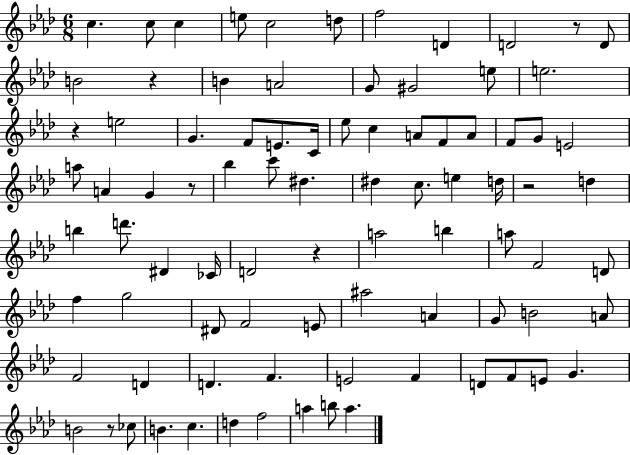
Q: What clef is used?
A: treble